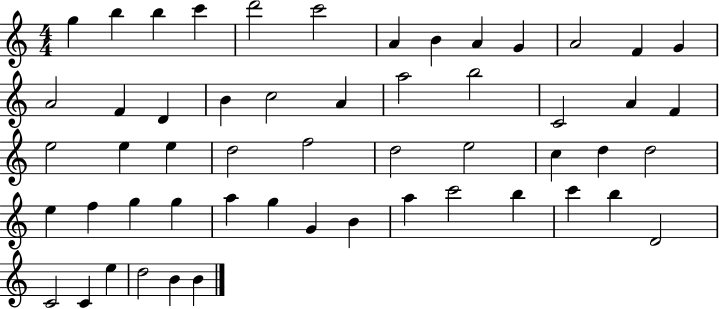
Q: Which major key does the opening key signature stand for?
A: C major